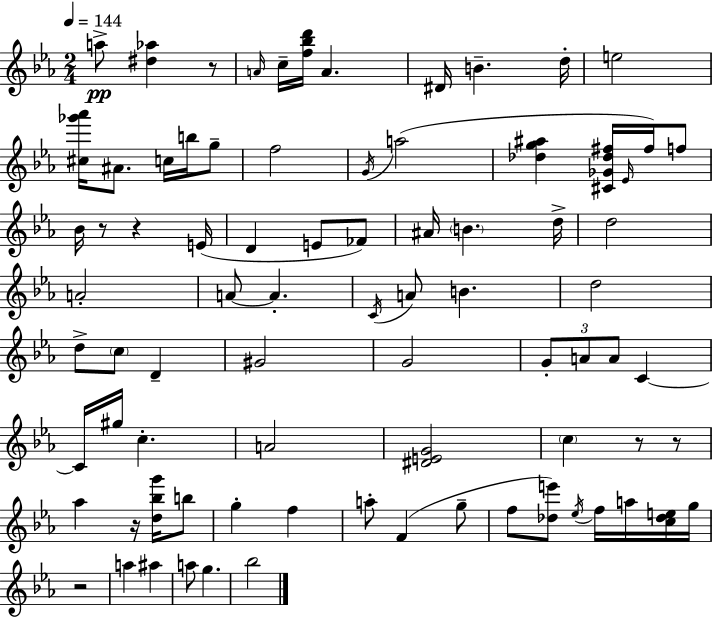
{
  \clef treble
  \numericTimeSignature
  \time 2/4
  \key ees \major
  \tempo 4 = 144
  a''8->\pp <dis'' aes''>4 r8 | \grace { a'16 } c''16-- <f'' bes'' d'''>16 a'4. | dis'16 b'4.-- d''16-. | e''2 | \break <cis'' ges''' aes'''>16 ais'8. c''16 b''16 g''8-- | f''2 | \acciaccatura { g'16 }( a''2 | <des'' g'' ais''>4 <cis' ges' des'' fis''>16 \grace { ees'16 }) fis''16 f''8 | \break bes'16 r8 r4 e'16( | d'4 e'8 fes'8) | ais'16 \parenthesize b'4. d''16-> | d''2 | \break a'2-. | a'8~ a'4.-. | \acciaccatura { c'16 } a'8 b'4. | d''2 | \break d''8-> \parenthesize c''8 d'4-- | gis'2 | g'2 | \tuplet 3/2 { g'8-. a'8 a'8 } c'4~ | \break c'16 gis''16 c''4.-. | a'2 | <dis' e' g'>2 | \parenthesize c''4 r8 r8 | \break aes''4 r16 <d'' bes'' g'''>16 b''8 | g''4-. f''4 | a''8-. f'4( g''8-- | f''8 <des'' e'''>8) \acciaccatura { ees''16 } f''16 a''16 <c'' des'' e''>16 g''16 | \break r2 | a''4 ais''4 | a''8 g''4. | bes''2 | \break \bar "|."
}